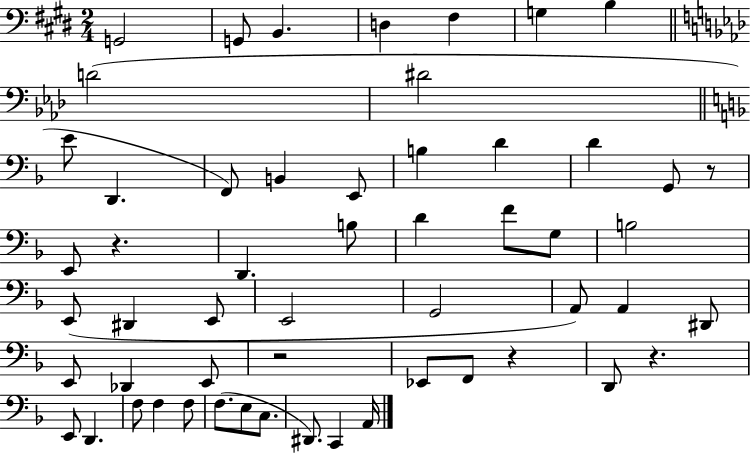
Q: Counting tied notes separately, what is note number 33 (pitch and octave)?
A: D#2